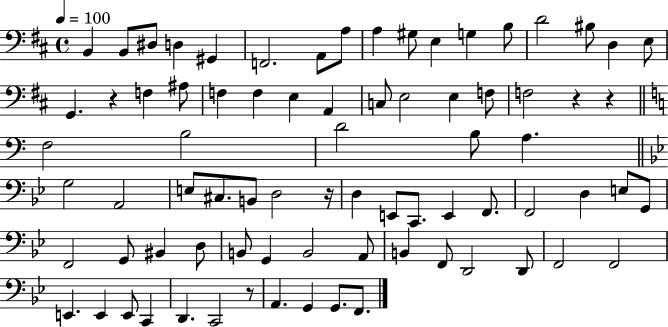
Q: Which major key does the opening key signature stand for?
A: D major